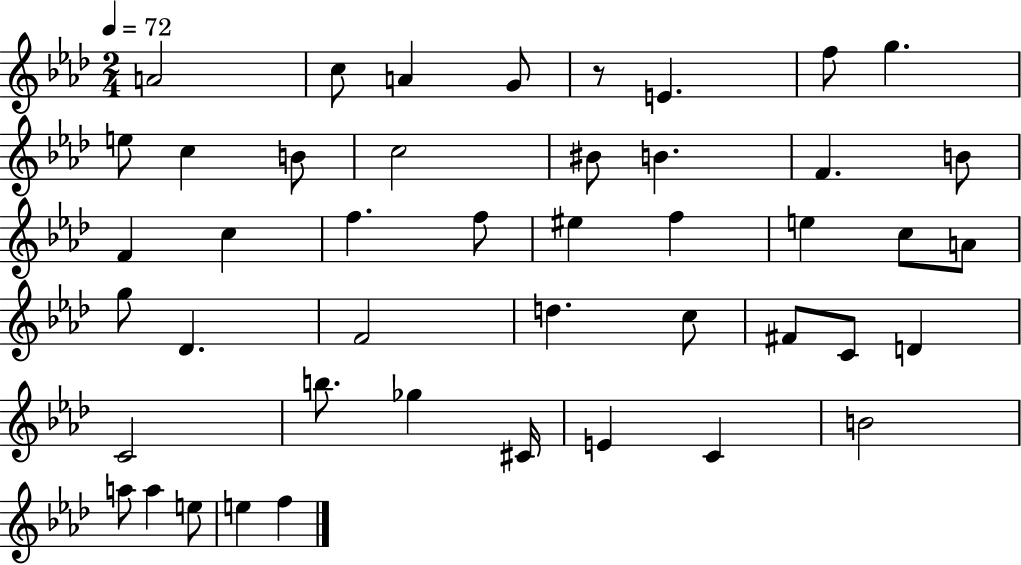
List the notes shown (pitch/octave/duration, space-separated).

A4/h C5/e A4/q G4/e R/e E4/q. F5/e G5/q. E5/e C5/q B4/e C5/h B#4/e B4/q. F4/q. B4/e F4/q C5/q F5/q. F5/e E#5/q F5/q E5/q C5/e A4/e G5/e Db4/q. F4/h D5/q. C5/e F#4/e C4/e D4/q C4/h B5/e. Gb5/q C#4/s E4/q C4/q B4/h A5/e A5/q E5/e E5/q F5/q